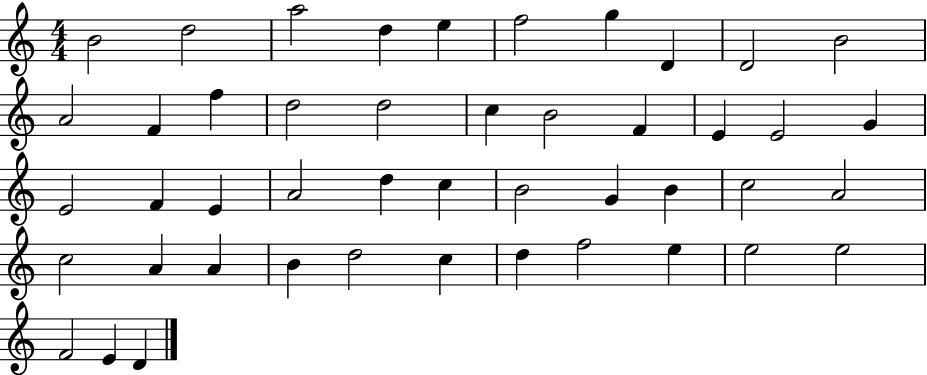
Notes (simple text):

B4/h D5/h A5/h D5/q E5/q F5/h G5/q D4/q D4/h B4/h A4/h F4/q F5/q D5/h D5/h C5/q B4/h F4/q E4/q E4/h G4/q E4/h F4/q E4/q A4/h D5/q C5/q B4/h G4/q B4/q C5/h A4/h C5/h A4/q A4/q B4/q D5/h C5/q D5/q F5/h E5/q E5/h E5/h F4/h E4/q D4/q